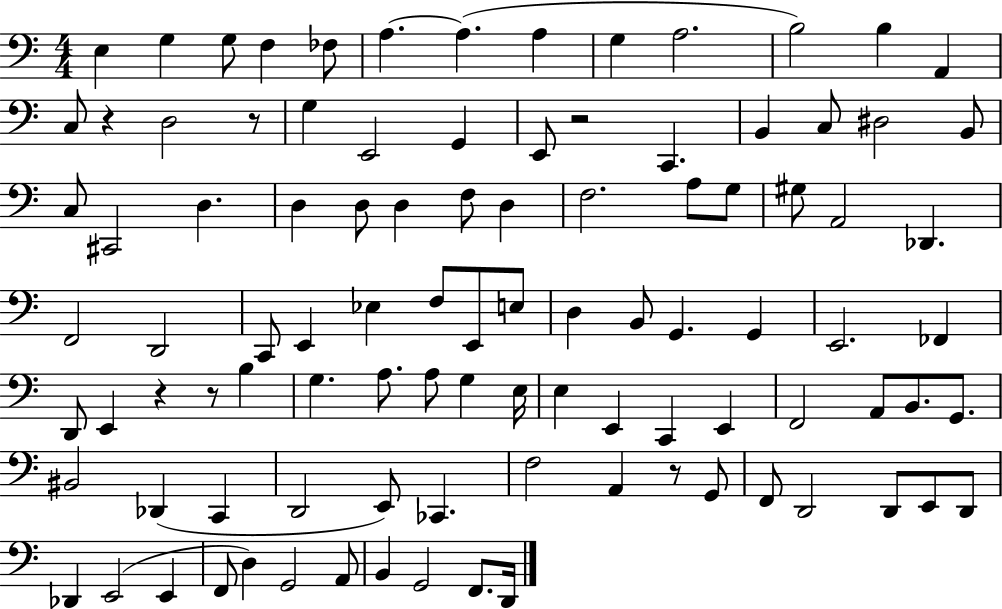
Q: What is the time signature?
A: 4/4